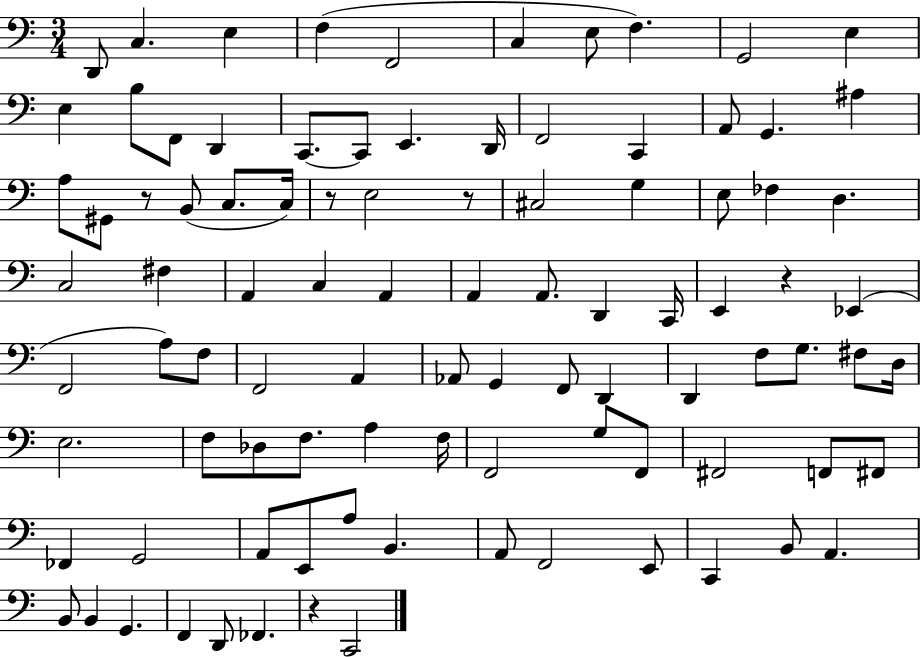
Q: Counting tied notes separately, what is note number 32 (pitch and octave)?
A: E3